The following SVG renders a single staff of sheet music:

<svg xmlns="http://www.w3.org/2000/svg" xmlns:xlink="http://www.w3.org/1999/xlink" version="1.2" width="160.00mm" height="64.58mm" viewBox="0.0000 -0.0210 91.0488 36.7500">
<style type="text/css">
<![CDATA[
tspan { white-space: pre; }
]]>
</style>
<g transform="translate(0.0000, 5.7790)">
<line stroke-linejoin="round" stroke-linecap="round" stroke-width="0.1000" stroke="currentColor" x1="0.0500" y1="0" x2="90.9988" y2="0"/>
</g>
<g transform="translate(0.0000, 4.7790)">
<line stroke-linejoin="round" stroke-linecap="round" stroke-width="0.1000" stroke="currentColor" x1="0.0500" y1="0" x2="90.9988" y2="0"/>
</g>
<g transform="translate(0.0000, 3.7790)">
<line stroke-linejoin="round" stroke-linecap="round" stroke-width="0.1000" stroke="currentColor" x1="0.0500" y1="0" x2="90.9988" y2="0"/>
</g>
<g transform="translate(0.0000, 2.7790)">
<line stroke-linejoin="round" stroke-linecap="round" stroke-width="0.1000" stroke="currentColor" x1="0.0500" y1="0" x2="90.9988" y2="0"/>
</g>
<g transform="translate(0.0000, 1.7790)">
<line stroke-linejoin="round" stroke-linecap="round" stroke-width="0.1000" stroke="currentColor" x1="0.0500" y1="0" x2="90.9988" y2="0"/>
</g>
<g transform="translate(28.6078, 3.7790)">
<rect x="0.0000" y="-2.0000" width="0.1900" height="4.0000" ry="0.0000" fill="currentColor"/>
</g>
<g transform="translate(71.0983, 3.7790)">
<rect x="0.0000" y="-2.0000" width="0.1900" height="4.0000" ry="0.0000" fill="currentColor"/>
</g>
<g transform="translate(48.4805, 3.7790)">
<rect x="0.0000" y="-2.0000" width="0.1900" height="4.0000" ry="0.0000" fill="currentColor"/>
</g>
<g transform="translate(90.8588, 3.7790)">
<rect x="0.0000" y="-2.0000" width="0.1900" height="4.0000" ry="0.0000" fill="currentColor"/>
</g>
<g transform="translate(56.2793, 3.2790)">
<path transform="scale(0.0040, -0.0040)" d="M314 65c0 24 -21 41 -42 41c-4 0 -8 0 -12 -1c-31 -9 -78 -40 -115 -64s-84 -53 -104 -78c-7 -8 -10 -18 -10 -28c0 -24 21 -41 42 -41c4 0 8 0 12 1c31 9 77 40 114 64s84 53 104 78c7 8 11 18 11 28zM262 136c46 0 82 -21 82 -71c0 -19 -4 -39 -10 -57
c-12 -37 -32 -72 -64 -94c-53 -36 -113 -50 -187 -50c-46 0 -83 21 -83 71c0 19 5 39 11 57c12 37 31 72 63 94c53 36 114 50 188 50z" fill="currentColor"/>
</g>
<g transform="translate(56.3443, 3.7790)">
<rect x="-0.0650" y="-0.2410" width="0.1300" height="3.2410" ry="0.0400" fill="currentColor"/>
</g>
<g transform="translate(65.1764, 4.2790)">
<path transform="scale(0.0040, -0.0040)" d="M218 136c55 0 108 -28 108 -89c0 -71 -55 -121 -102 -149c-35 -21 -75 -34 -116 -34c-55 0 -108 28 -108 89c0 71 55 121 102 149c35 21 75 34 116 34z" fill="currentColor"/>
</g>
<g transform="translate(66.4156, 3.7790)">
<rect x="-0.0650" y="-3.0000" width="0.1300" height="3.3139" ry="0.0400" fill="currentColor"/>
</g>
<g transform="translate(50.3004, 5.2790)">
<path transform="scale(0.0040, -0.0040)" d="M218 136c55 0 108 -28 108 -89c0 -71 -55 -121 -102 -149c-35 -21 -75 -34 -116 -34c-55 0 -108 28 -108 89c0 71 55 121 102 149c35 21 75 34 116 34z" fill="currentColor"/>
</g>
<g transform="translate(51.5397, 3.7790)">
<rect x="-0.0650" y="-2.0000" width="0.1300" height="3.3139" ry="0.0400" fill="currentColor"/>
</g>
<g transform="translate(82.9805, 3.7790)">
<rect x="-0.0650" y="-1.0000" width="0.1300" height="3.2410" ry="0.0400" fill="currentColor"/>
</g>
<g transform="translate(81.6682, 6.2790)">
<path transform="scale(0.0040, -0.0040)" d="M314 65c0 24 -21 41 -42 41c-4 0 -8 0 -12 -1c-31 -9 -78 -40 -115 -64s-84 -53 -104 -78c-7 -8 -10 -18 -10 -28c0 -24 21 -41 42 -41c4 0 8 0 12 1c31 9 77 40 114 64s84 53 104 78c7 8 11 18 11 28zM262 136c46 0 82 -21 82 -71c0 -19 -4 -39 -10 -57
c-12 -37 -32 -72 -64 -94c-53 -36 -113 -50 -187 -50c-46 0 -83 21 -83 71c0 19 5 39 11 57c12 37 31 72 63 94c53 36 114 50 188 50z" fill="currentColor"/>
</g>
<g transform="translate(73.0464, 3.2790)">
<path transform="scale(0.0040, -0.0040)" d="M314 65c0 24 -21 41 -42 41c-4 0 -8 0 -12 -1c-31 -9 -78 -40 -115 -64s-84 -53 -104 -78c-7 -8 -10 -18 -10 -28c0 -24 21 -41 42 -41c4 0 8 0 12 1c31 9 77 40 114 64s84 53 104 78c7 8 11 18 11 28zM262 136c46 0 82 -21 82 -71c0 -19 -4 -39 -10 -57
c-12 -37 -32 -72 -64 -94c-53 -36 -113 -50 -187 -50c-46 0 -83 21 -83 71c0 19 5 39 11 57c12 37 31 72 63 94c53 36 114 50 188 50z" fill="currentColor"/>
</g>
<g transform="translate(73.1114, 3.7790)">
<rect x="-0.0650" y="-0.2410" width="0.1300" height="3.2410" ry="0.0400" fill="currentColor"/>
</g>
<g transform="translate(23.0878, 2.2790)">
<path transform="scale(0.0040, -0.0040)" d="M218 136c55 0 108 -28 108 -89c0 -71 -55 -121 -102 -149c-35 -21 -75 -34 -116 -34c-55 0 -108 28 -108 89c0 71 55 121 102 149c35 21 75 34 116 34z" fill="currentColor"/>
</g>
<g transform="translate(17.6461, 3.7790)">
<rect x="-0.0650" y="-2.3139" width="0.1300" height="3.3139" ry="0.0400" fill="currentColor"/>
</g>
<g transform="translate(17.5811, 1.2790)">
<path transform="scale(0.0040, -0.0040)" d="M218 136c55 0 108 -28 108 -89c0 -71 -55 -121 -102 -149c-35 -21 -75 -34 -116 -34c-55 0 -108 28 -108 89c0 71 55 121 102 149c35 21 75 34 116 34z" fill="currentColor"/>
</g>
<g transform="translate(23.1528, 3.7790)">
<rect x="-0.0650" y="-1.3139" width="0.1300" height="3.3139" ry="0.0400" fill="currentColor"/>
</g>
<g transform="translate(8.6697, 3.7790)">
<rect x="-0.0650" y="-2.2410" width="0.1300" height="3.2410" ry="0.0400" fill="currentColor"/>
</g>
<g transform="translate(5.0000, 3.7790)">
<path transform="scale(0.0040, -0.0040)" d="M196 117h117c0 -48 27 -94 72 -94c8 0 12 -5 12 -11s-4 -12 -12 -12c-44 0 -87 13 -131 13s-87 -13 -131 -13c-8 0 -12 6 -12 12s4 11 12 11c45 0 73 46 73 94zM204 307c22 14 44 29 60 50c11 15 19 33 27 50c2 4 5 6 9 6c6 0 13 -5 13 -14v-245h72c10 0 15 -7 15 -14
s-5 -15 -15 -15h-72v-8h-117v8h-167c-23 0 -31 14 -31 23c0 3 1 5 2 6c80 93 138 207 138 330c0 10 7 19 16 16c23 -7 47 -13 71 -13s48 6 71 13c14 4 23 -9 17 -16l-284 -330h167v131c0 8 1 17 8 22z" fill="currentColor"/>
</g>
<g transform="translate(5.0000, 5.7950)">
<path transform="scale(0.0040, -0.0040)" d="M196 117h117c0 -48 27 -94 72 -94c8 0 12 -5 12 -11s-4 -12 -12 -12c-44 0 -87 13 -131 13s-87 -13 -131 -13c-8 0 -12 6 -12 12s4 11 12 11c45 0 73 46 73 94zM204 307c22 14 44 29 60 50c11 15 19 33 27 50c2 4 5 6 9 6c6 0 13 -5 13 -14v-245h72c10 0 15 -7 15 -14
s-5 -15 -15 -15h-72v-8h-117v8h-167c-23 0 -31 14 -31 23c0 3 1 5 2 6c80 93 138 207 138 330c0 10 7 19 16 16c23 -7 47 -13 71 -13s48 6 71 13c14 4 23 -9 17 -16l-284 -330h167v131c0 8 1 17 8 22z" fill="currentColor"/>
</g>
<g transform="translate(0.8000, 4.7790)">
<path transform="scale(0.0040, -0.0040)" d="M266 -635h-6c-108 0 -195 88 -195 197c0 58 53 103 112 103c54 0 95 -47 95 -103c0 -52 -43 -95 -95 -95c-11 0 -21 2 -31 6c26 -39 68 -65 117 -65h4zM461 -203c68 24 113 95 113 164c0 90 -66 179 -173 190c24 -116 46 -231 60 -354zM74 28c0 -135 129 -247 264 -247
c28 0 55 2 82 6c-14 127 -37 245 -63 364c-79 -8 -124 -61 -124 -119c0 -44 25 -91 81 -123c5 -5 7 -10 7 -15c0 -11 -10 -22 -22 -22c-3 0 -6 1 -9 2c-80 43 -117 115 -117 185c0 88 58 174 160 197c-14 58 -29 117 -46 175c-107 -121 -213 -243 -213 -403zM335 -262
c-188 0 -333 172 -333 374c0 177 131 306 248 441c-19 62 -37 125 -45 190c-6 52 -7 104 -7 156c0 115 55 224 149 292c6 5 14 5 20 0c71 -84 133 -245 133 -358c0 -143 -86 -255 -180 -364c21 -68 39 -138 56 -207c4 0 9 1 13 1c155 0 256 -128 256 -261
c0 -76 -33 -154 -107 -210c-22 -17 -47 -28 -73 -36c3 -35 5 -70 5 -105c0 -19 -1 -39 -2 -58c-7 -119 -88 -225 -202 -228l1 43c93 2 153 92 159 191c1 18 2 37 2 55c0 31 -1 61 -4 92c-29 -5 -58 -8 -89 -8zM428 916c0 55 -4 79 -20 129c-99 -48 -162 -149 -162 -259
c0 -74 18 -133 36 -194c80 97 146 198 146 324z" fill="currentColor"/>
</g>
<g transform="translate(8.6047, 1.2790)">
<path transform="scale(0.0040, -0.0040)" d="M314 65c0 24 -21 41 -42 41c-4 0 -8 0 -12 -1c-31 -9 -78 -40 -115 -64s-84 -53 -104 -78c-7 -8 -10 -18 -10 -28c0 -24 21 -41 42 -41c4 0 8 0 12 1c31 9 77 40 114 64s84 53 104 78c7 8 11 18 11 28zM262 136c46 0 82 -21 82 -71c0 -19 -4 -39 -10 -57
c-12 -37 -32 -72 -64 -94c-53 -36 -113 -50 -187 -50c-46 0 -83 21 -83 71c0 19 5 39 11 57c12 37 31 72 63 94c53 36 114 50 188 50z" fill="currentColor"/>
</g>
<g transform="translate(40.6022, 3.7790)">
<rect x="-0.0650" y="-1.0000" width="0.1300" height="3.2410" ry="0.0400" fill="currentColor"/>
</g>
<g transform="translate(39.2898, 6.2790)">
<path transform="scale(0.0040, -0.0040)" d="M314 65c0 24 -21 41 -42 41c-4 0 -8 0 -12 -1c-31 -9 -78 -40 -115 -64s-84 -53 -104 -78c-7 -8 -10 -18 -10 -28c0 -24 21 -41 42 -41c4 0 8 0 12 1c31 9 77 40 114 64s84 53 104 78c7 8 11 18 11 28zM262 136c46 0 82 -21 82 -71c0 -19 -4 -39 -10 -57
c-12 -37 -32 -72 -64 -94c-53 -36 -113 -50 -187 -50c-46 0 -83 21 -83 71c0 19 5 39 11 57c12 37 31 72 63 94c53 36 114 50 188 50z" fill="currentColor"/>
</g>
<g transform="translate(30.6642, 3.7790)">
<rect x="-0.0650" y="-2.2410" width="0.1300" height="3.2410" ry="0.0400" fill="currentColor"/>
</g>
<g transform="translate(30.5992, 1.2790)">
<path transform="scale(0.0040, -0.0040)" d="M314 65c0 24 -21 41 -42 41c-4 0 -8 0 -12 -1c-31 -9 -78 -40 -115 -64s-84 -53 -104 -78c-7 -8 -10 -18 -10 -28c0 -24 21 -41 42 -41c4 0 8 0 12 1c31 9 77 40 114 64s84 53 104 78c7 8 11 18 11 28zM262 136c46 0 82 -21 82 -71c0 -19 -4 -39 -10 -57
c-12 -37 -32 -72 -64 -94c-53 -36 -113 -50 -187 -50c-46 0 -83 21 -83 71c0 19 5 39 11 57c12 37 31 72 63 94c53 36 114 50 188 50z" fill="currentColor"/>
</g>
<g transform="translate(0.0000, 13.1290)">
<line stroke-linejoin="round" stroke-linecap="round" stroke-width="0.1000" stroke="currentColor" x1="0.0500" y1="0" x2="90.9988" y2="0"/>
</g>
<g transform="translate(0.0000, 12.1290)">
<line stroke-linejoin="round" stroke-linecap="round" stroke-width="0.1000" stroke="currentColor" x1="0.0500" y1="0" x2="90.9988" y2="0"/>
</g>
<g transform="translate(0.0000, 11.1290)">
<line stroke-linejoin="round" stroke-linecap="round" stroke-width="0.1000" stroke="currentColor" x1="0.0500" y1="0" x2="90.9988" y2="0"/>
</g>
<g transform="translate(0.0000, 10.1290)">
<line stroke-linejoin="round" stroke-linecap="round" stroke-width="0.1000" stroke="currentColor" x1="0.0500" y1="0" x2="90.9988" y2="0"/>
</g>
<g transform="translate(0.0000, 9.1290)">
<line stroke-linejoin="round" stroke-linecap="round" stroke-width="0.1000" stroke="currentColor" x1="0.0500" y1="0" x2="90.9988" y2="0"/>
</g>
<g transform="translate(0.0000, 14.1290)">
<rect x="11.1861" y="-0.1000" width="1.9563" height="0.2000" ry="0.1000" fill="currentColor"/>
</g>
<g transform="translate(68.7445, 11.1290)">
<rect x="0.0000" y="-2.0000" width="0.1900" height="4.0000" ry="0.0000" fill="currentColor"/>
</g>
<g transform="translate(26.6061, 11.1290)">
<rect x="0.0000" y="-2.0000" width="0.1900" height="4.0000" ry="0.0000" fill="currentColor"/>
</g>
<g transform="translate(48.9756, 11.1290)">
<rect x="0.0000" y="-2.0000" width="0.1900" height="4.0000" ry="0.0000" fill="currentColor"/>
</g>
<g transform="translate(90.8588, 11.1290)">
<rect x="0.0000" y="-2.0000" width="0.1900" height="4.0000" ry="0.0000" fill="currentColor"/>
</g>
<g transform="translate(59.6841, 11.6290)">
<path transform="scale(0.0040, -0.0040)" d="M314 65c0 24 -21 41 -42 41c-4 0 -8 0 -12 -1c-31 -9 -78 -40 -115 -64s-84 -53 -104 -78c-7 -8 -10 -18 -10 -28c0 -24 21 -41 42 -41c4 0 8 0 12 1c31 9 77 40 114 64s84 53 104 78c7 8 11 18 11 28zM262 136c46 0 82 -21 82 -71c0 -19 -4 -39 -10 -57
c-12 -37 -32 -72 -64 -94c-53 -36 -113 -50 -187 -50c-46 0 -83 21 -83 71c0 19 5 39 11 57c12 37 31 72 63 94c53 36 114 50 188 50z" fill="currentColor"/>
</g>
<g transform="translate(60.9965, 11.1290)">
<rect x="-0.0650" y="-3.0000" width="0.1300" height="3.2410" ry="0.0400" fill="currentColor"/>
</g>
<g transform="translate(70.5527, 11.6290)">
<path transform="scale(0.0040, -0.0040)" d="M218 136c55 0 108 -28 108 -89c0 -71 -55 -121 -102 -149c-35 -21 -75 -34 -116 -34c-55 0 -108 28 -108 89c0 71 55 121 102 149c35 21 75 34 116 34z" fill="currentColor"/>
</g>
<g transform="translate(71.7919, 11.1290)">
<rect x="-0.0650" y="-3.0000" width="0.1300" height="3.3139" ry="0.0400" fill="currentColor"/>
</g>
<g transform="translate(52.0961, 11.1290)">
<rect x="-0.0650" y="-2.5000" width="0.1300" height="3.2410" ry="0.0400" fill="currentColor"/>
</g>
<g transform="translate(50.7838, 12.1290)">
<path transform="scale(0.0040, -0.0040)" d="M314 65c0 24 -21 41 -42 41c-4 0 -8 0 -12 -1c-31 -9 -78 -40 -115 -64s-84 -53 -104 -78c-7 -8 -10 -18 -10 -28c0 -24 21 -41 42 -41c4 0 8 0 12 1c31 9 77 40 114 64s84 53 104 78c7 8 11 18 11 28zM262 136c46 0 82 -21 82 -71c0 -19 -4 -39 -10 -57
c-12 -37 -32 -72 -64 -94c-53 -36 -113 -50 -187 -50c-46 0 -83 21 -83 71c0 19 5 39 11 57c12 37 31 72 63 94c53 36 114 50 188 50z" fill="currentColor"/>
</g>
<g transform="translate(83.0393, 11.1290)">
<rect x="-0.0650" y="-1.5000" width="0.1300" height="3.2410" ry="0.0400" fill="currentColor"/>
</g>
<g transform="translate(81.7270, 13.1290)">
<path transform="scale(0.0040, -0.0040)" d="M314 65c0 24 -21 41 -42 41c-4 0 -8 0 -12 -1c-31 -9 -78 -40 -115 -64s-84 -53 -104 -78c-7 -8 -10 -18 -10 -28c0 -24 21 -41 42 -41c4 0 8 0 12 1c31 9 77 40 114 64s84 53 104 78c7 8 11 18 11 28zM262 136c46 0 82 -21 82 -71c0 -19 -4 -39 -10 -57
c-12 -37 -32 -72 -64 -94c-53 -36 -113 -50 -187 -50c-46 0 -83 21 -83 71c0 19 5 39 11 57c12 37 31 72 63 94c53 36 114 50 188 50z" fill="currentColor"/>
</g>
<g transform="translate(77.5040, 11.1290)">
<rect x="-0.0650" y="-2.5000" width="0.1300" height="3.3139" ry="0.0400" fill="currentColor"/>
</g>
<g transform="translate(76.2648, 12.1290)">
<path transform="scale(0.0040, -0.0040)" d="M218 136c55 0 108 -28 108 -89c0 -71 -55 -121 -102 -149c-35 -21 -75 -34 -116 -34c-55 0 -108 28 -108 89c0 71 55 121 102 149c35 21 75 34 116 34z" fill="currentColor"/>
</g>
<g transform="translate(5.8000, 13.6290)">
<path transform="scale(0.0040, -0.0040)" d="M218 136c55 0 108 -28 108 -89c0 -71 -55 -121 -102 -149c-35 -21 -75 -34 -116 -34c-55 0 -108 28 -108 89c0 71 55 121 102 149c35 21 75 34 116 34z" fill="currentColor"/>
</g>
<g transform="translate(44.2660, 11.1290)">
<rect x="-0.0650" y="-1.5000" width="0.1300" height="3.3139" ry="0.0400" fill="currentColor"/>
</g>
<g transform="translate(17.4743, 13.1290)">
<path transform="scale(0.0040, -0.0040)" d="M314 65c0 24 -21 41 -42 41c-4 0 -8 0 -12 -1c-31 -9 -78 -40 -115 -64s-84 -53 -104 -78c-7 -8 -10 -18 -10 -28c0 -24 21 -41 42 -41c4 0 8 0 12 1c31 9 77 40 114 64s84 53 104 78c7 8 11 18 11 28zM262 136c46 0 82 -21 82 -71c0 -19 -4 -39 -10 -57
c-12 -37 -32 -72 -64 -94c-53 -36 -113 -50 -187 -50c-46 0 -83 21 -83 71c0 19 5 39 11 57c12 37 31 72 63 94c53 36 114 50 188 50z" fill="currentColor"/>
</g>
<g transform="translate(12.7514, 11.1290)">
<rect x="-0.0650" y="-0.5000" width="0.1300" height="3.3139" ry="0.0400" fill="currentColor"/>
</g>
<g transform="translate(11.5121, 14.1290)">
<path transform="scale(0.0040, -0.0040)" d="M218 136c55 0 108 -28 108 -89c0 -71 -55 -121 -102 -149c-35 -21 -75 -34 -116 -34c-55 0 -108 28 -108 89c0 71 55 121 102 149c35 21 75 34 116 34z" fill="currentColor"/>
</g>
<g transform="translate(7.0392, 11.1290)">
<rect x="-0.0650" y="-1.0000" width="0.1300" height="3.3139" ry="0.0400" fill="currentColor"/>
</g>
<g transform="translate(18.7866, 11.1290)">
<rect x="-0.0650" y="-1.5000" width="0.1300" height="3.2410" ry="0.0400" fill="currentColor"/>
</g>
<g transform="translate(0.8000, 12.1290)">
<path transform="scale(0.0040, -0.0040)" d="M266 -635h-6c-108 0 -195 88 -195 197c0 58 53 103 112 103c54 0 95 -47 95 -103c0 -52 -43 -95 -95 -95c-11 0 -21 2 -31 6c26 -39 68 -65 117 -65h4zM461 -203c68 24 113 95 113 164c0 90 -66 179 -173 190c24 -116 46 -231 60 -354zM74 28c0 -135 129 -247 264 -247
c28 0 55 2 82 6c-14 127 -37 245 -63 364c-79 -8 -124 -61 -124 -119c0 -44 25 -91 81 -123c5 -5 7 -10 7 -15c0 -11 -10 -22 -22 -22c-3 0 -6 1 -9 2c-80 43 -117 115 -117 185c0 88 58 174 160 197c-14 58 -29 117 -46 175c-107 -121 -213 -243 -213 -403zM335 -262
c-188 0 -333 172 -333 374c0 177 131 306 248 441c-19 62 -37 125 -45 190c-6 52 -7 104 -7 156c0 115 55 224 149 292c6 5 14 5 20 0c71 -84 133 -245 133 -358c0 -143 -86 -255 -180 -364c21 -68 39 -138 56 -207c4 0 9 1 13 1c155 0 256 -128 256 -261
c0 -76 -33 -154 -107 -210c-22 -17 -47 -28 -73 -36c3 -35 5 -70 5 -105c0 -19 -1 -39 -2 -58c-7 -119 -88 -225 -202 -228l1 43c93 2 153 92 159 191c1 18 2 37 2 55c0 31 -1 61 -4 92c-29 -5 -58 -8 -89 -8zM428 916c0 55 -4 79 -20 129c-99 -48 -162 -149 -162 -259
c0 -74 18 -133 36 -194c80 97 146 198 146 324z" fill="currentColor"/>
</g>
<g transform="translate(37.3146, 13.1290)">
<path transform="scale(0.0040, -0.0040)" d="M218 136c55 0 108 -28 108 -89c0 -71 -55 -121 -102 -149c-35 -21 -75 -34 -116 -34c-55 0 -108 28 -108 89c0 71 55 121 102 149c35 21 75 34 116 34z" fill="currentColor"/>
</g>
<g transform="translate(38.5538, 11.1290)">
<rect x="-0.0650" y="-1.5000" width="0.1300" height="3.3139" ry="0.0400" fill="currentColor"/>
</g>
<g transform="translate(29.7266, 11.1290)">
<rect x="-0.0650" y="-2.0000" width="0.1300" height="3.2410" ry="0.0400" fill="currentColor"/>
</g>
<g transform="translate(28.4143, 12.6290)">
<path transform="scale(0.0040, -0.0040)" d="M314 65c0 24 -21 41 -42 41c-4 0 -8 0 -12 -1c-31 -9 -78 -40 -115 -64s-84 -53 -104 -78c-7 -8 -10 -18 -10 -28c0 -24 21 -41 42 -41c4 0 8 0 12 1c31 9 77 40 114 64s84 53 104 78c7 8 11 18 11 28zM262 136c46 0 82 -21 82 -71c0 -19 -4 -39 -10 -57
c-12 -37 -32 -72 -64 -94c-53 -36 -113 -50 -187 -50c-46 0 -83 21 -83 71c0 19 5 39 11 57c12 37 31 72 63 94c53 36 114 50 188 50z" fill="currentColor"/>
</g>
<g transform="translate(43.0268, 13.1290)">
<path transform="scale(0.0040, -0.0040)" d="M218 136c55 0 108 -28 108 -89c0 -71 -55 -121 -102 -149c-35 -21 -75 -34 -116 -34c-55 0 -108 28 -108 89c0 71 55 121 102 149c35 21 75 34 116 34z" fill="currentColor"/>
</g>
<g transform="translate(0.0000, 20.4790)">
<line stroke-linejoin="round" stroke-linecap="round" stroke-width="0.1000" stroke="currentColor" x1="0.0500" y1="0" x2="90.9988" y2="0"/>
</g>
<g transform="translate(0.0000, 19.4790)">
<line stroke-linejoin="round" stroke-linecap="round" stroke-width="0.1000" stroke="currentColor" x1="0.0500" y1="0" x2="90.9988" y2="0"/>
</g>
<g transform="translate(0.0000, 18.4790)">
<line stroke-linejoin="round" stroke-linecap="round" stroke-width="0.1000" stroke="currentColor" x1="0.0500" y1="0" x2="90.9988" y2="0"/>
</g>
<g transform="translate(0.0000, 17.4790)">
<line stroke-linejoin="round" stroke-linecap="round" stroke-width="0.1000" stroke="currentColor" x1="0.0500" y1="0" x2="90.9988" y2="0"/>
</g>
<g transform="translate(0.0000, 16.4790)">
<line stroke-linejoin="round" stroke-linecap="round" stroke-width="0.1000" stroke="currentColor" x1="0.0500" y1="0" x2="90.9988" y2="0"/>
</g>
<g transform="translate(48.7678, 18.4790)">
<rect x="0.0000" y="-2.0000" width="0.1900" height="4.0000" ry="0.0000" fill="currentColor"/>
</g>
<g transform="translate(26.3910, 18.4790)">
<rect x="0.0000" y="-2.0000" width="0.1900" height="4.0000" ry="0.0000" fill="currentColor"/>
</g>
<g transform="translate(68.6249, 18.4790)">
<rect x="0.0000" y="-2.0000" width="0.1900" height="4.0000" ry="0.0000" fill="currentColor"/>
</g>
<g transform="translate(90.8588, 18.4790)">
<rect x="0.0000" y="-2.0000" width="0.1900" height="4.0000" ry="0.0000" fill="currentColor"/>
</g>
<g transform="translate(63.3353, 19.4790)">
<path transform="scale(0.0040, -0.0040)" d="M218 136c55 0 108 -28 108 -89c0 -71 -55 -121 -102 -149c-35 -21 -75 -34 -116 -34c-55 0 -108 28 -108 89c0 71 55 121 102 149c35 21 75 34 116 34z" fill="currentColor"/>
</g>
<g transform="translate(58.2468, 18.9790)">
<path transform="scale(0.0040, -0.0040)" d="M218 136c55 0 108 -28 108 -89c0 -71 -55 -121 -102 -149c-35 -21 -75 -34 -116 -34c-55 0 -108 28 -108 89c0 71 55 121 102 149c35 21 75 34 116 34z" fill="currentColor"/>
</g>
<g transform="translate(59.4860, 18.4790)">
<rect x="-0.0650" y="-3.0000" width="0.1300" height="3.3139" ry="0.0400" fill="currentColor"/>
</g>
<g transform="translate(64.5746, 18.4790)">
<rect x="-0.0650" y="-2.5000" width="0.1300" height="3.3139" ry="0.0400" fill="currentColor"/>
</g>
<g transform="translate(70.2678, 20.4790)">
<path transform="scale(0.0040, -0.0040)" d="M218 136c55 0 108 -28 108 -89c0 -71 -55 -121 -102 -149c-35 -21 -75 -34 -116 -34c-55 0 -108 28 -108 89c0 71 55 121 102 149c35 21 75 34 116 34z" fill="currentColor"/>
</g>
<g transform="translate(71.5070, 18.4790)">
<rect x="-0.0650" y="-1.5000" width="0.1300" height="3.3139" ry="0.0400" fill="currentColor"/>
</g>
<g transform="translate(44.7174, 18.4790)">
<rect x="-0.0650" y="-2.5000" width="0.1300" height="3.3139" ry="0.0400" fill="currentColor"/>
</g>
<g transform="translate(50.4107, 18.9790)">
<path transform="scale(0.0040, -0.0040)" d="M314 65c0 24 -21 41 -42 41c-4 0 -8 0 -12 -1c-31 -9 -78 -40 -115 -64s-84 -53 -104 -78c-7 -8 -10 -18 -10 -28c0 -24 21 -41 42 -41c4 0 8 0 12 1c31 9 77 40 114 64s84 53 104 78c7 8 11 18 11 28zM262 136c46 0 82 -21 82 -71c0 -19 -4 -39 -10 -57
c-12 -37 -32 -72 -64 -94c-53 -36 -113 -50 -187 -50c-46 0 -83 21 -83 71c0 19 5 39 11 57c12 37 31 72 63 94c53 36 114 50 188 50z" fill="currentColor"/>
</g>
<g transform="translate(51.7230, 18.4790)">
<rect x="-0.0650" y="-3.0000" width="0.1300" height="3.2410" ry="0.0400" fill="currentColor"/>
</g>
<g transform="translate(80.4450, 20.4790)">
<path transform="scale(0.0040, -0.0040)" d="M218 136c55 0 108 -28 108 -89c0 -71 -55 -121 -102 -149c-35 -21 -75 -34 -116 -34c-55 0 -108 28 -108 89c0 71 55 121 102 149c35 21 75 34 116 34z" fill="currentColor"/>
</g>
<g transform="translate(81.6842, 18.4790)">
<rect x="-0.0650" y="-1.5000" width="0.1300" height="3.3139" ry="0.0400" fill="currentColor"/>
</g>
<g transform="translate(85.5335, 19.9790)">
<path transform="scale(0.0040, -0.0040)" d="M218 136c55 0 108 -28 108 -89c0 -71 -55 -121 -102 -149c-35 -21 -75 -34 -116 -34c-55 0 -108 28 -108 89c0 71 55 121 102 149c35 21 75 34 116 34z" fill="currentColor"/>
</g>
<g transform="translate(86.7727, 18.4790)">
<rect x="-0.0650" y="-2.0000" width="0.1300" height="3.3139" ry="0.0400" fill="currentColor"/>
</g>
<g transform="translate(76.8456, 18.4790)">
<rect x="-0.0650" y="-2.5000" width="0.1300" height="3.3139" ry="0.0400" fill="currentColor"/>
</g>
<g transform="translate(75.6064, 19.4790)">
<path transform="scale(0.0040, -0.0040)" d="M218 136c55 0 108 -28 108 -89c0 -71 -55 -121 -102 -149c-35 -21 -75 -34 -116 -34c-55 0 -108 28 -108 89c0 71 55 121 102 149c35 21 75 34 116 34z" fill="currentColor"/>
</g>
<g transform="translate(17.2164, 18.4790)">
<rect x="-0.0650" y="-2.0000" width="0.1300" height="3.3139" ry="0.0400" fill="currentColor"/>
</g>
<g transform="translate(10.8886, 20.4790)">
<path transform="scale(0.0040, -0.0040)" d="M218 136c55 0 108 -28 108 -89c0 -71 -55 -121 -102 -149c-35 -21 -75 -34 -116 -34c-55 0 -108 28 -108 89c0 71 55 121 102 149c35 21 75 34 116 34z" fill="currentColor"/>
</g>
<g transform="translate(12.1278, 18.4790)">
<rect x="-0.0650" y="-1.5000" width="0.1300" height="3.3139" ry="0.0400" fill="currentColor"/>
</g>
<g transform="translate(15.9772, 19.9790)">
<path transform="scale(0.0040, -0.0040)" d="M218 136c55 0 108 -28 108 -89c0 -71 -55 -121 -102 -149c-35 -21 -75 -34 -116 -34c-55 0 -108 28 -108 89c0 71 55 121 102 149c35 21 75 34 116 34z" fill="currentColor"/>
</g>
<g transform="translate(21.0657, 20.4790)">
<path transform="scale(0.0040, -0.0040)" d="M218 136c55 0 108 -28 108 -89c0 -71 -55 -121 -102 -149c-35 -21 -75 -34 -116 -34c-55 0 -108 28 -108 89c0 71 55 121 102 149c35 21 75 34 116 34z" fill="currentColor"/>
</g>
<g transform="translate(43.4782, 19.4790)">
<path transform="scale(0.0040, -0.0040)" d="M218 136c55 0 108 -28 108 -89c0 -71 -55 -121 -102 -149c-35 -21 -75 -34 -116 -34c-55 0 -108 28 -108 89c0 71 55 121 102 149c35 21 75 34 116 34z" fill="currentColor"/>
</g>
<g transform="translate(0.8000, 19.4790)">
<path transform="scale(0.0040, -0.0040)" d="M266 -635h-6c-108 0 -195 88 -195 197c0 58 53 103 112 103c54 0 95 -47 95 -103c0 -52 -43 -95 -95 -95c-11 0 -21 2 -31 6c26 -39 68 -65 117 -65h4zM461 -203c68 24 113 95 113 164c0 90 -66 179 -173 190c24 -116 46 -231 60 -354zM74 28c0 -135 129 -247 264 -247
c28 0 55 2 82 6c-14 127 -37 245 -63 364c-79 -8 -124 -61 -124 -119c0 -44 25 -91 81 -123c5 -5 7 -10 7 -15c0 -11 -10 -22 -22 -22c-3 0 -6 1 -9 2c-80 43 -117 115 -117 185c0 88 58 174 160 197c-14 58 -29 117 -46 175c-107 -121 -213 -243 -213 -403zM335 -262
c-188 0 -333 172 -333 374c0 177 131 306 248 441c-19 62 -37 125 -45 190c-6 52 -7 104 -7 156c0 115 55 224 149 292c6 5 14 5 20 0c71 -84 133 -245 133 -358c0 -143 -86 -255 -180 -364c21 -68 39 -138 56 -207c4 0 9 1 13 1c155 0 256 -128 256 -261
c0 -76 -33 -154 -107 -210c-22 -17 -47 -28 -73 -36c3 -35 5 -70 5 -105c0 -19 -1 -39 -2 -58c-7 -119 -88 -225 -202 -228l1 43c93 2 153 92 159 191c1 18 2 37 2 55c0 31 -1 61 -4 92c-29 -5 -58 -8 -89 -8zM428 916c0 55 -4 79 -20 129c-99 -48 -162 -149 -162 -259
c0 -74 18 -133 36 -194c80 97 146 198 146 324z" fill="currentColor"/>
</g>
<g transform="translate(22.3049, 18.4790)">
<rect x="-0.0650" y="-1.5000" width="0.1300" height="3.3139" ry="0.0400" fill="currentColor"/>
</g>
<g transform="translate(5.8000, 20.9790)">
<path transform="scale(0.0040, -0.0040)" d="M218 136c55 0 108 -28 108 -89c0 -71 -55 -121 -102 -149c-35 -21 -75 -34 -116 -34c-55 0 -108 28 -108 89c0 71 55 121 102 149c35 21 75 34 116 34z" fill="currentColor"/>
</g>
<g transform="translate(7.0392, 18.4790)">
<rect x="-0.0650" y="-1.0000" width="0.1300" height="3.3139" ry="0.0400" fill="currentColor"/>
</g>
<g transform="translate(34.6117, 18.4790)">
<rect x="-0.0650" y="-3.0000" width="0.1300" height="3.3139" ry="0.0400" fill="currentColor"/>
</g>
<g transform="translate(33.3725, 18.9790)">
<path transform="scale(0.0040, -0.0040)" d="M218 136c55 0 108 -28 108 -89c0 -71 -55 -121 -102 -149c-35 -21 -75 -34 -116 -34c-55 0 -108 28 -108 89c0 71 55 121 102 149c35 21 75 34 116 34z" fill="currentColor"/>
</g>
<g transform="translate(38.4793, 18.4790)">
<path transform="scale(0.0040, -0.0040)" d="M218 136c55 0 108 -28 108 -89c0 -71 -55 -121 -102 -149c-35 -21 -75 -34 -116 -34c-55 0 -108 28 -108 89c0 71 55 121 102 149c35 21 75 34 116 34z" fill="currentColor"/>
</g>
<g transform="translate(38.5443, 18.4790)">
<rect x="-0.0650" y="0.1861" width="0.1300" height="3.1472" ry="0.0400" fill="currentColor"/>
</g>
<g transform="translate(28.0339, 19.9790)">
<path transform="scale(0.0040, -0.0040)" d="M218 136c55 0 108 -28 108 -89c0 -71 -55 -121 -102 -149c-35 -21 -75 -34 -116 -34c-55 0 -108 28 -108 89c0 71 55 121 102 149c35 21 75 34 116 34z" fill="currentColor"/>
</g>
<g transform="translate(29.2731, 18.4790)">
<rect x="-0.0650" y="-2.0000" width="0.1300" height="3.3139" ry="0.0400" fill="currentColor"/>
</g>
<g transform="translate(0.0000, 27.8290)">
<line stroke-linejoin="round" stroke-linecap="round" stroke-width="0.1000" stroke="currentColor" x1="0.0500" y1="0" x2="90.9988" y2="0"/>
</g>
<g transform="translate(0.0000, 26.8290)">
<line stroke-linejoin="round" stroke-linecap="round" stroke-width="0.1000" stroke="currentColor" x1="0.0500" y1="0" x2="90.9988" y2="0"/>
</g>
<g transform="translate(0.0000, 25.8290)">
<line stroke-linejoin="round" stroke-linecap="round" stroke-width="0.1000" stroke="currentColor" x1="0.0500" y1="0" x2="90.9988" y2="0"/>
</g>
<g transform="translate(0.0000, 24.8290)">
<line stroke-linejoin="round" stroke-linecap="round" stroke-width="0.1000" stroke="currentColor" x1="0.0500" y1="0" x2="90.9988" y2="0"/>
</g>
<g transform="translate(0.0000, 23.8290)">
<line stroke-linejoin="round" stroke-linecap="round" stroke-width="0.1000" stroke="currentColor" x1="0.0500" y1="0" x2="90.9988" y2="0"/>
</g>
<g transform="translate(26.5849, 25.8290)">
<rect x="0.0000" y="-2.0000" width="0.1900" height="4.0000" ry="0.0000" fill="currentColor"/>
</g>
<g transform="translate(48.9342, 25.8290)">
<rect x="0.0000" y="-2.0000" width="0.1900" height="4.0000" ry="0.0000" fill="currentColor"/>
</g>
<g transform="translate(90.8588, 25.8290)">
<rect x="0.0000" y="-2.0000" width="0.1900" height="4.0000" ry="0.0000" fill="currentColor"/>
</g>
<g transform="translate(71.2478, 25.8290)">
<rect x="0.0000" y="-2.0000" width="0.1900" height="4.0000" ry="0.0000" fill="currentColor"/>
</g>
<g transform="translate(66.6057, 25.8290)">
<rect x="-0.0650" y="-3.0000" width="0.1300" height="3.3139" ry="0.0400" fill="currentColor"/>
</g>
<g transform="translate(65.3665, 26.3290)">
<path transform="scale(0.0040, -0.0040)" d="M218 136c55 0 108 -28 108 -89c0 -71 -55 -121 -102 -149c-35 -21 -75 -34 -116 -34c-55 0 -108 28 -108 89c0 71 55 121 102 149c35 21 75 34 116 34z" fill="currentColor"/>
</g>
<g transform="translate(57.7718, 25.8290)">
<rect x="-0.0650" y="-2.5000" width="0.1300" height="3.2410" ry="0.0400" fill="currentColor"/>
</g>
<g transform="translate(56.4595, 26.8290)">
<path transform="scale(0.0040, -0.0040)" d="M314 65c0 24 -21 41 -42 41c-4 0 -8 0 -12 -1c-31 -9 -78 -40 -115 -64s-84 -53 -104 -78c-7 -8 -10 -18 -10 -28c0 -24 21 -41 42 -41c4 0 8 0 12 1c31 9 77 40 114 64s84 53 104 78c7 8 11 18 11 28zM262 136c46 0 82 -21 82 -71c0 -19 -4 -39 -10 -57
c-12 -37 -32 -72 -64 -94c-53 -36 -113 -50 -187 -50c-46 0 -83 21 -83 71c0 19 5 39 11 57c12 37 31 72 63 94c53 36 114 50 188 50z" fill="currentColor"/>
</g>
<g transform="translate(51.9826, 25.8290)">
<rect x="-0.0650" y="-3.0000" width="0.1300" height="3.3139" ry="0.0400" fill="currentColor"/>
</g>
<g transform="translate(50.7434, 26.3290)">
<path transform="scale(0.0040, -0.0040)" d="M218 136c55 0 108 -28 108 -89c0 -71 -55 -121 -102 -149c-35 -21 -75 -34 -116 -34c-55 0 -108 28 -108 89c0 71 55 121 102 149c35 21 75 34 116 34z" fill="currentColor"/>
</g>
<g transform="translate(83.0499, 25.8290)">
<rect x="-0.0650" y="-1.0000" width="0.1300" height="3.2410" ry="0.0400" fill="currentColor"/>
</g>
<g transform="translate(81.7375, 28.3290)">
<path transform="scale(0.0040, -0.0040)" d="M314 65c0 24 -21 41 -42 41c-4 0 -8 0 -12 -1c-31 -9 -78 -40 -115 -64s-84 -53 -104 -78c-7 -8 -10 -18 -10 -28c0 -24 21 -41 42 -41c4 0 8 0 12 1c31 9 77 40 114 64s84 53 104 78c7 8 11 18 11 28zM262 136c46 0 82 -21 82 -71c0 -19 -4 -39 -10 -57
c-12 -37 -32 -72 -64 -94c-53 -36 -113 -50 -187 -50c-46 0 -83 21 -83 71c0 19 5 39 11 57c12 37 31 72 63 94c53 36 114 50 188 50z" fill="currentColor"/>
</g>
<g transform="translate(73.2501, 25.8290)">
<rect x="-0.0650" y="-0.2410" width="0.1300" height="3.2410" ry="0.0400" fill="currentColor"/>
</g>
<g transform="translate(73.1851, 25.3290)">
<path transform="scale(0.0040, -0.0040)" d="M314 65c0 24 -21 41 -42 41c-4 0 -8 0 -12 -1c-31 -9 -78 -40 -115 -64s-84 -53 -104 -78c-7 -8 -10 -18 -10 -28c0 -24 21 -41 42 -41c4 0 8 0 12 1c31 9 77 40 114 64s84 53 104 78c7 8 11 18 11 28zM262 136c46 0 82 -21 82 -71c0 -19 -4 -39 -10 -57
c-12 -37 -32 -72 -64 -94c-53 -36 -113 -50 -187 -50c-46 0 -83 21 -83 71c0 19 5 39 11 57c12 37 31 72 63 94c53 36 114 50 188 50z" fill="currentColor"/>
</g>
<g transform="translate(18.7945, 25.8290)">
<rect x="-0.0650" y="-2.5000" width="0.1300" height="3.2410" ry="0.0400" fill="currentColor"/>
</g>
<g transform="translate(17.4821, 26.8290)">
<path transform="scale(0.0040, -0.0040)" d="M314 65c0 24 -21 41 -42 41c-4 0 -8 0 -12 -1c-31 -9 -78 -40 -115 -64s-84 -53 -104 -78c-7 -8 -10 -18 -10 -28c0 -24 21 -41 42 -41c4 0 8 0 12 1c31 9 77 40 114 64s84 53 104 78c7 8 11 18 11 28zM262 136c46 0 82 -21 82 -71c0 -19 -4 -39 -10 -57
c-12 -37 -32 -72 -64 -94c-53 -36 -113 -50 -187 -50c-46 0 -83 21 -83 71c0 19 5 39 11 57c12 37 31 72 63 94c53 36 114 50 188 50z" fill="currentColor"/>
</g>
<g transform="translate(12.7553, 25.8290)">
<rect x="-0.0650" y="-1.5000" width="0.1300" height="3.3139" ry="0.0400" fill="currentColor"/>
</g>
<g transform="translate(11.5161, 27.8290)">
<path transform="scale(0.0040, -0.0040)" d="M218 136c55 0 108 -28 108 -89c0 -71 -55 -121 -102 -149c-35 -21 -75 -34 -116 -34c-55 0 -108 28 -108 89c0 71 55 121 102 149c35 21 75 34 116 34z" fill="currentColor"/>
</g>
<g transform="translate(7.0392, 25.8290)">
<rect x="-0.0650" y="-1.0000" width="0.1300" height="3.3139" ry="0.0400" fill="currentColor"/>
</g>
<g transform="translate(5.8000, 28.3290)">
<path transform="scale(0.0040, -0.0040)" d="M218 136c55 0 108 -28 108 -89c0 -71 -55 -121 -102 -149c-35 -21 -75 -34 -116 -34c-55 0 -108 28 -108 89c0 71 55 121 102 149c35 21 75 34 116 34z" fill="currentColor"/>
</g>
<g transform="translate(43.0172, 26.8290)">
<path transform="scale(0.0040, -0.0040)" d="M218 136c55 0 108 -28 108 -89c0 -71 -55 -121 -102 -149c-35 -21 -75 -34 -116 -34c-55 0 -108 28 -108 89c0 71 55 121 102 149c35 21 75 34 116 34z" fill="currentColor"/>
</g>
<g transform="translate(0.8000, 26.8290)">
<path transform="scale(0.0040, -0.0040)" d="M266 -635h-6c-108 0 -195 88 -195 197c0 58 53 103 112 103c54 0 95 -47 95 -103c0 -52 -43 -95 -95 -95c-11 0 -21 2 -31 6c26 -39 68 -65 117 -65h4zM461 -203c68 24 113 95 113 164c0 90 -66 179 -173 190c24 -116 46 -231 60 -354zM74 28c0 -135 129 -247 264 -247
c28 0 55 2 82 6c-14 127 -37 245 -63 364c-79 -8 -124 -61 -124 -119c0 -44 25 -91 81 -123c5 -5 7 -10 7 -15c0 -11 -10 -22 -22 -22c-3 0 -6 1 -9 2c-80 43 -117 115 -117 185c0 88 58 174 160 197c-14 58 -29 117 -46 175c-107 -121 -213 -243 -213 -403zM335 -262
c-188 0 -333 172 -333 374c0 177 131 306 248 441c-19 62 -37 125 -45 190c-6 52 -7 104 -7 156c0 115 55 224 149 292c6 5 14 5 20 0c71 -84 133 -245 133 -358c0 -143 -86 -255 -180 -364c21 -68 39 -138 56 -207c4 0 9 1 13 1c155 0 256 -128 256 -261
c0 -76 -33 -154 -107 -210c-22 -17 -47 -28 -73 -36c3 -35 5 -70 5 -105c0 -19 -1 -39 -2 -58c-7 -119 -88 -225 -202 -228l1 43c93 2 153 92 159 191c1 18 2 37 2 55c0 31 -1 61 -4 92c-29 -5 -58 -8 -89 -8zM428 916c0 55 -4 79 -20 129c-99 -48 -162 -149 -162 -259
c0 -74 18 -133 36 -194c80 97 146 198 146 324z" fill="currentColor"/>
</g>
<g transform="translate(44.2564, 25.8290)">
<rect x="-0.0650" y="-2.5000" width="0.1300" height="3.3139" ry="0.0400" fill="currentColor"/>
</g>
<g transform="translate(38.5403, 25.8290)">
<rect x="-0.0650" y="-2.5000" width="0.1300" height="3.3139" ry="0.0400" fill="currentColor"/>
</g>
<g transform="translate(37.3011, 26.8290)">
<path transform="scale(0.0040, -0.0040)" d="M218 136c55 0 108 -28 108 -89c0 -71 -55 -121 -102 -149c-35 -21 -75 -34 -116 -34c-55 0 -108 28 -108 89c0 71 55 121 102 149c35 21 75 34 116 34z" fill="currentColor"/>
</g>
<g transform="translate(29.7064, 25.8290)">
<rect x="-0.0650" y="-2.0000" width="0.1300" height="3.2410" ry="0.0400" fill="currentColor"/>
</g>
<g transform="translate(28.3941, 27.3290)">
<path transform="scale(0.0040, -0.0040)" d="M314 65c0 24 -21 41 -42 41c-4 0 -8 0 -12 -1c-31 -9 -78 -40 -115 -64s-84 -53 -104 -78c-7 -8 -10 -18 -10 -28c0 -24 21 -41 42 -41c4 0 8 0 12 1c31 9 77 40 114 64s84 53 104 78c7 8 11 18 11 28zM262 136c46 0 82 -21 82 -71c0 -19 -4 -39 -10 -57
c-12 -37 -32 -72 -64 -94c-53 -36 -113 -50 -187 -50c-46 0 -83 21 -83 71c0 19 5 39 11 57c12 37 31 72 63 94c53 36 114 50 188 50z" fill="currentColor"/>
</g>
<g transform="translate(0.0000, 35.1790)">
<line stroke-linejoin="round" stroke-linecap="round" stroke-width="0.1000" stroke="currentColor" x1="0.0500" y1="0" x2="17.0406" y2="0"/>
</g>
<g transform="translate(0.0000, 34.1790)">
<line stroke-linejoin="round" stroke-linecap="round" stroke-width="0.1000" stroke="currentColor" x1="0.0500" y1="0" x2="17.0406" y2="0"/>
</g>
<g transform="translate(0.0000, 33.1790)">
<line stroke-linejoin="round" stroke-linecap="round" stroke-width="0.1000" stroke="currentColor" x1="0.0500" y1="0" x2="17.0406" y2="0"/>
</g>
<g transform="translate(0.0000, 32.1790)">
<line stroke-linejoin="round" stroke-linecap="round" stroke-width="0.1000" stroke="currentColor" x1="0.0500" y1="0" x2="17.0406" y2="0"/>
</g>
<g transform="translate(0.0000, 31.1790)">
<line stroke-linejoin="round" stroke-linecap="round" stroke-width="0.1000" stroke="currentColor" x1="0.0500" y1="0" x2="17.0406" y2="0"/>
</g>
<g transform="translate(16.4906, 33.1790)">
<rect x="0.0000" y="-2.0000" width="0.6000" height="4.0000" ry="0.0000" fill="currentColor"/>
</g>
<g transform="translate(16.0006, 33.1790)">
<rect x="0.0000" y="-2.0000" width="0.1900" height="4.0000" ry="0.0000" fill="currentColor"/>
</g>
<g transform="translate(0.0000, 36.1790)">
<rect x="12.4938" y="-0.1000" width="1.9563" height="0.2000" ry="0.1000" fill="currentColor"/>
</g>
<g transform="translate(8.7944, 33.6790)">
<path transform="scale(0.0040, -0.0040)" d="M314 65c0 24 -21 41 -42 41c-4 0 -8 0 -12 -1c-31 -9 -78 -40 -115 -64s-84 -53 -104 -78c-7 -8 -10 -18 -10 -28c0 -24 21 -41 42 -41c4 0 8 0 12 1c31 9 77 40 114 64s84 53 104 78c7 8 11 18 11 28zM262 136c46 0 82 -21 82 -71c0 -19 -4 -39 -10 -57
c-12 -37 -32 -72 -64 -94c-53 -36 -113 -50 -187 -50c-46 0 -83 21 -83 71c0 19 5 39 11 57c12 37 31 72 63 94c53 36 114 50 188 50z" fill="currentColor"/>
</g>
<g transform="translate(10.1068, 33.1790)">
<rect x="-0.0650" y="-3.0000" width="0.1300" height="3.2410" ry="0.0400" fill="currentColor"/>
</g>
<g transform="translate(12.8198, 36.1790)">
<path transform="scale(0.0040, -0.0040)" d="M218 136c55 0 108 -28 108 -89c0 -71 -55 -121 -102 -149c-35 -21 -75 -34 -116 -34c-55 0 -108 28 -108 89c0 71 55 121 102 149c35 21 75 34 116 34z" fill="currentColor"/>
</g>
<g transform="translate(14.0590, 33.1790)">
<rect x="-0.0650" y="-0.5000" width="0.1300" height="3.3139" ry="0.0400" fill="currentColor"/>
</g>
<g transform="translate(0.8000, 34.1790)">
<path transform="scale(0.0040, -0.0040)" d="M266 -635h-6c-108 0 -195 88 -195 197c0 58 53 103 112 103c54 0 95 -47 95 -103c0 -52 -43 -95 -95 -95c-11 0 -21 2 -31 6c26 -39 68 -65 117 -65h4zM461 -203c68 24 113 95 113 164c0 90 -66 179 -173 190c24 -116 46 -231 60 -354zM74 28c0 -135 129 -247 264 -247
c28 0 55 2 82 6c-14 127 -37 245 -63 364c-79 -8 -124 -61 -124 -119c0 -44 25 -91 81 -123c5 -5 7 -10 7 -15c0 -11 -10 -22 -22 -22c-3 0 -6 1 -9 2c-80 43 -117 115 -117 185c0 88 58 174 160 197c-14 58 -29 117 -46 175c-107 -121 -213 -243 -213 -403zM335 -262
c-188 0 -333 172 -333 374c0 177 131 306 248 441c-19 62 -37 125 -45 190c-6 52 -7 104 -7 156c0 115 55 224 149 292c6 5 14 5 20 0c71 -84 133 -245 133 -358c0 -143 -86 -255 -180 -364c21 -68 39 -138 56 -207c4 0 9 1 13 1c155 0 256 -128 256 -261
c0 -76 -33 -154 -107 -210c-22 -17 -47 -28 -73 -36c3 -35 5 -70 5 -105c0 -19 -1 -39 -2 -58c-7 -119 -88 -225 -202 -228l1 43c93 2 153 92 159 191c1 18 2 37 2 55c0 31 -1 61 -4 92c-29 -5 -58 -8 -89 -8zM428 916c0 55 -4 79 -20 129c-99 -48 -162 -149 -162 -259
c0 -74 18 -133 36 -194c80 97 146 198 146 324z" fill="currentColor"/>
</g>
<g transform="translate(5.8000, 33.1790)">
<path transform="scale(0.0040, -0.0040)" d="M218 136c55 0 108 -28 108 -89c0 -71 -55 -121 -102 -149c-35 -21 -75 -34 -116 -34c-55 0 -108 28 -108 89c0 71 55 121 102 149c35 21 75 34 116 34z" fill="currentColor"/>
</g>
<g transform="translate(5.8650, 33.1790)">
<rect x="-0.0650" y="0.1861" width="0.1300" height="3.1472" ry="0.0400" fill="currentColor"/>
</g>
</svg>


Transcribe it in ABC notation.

X:1
T:
M:4/4
L:1/8
K:C
g4 g2 e2 | g4 D4 | F2 c4 A2 | c4 D4 |
D2 C2 E4 | F4 E2 E2 | G4 A4 | A2 G2 E4 |
D2 E2 F2 E2 | F2 A2 B2 G2 | A4 A2 G2 | E2 G2 E2 F2 |
D2 E2 G4 | F4 G2 G2 | A2 G4 A2 | c4 D4 |
B2 A4 C2 |]